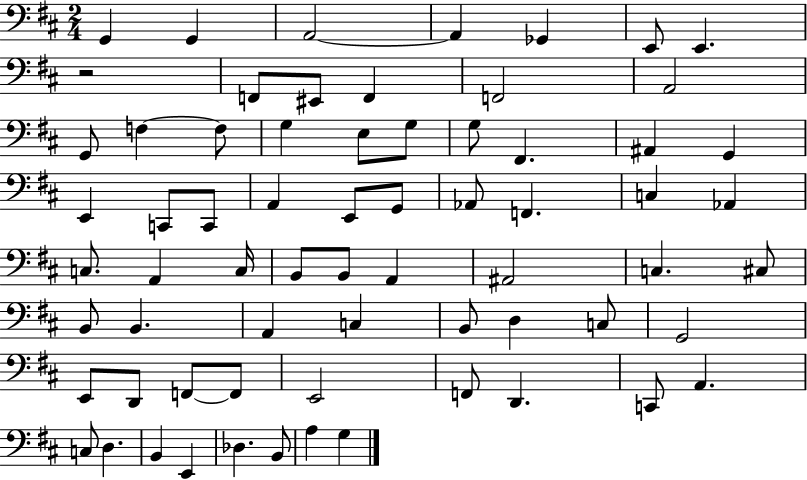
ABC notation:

X:1
T:
M:2/4
L:1/8
K:D clef=bass
G,,2 G,,2 | A,,4- | A,,2 _G,,2 | E,, E,,3 |
z4 | =F,, ^E,, =F,,2 | =F,,4 | A,,4 |
G,, =F,2- =F, | G,2 E, G, | G, F,,3 | ^A,,2 G,,2 |
E,,2 =C,, =C,, | A,,2 E,, G,, | _A,, =F,,3 | =C,2 _A,,2 |
=C,3/2 A,,2 =C,/2 | B,, B,, A,,2 | ^A,,4 | =C,3 ^C, |
B,, B,,3 | A,,2 =C,2 | B,, D,2 =C, | G,,4 |
E,, D,, =F,,- =F,, | E,,4 | =F,, D,,3 | =C,, A,,3 |
=C, D,3 | B,,2 E,,2 | _D,3 B,, | A,2 G,2 |]